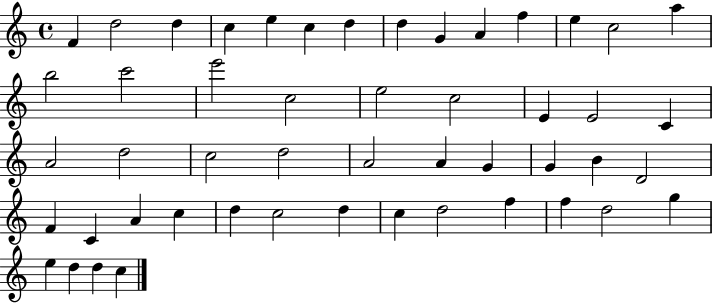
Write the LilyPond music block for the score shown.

{
  \clef treble
  \time 4/4
  \defaultTimeSignature
  \key c \major
  f'4 d''2 d''4 | c''4 e''4 c''4 d''4 | d''4 g'4 a'4 f''4 | e''4 c''2 a''4 | \break b''2 c'''2 | e'''2 c''2 | e''2 c''2 | e'4 e'2 c'4 | \break a'2 d''2 | c''2 d''2 | a'2 a'4 g'4 | g'4 b'4 d'2 | \break f'4 c'4 a'4 c''4 | d''4 c''2 d''4 | c''4 d''2 f''4 | f''4 d''2 g''4 | \break e''4 d''4 d''4 c''4 | \bar "|."
}